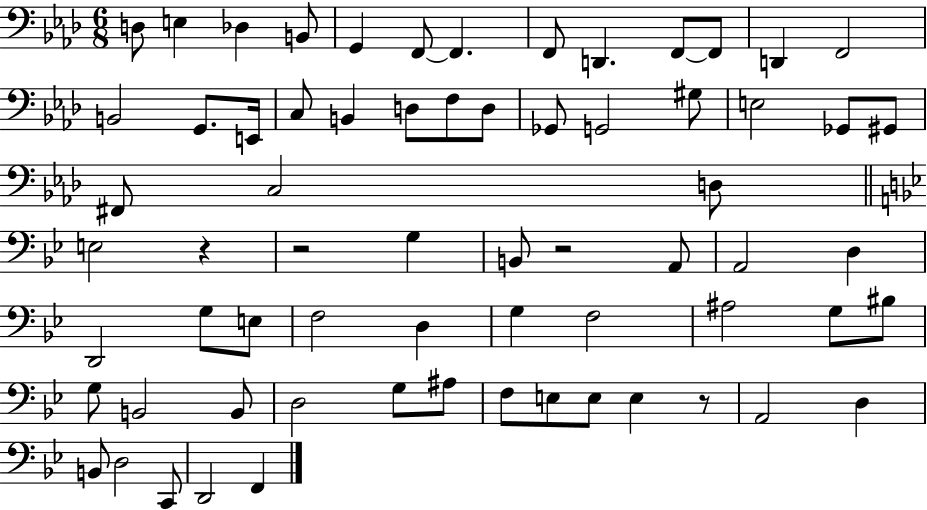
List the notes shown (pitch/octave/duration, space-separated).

D3/e E3/q Db3/q B2/e G2/q F2/e F2/q. F2/e D2/q. F2/e F2/e D2/q F2/h B2/h G2/e. E2/s C3/e B2/q D3/e F3/e D3/e Gb2/e G2/h G#3/e E3/h Gb2/e G#2/e F#2/e C3/h D3/e E3/h R/q R/h G3/q B2/e R/h A2/e A2/h D3/q D2/h G3/e E3/e F3/h D3/q G3/q F3/h A#3/h G3/e B#3/e G3/e B2/h B2/e D3/h G3/e A#3/e F3/e E3/e E3/e E3/q R/e A2/h D3/q B2/e D3/h C2/e D2/h F2/q